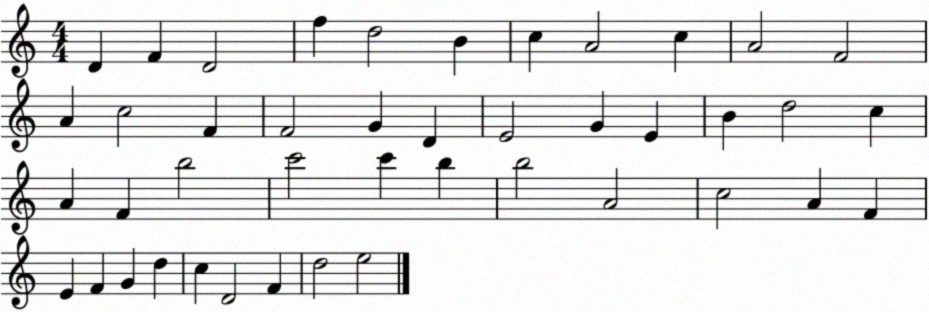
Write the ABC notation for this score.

X:1
T:
M:4/4
L:1/8
K:C
D2 F2 D4 | f2 d4 B2 | c2 A4 c2 | A4 F4 |
A2 c4 F2 | F4 G2 D2 | E4 G2 E2 | B2 d4 c2 |
A2 F2 b4 | c'4 c'2 b2 | b4 A4 | c4 A2 F2 |
E2 F2 G2 d2 | c2 D4 F2 | d4 e4 |]